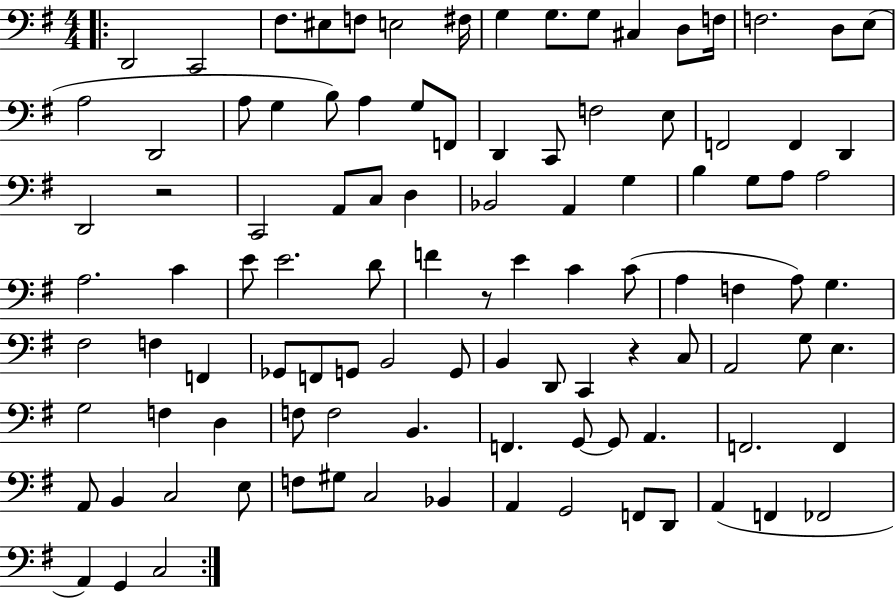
X:1
T:
M:4/4
L:1/8
K:G clef=bass
|: D,,4 C,,4 | F,3/2 ^E, =F, =E,4 ^F,/2 | G,2 G,3/2 G, ^C,2 D, =F,/2 | =F,6 D, (E, |
A,4 D,,4 | A, G,2 B,) A,2 G, =F,, | D,,2 C,, =F,4 E, | =F,,4 =F,,2 D,,2 |
D,,4 z4 | C,,4 A,, C, D,2 | _B,,4 A,,2 G,2 | B,2 G, A, A,4 |
A,6 C2 | E E6 D | =F2 z E2 C2 (C | A,2 =F,2 A,) G,3 |
F,4 =F,2 =F,,2 | _G,, =F,, =G,, B,,4 =G,, | B,,2 D,, C,,2 z2 C, | A,,4 G, E,3 |
G,4 =F,2 D,2 | =F, =F,4 B,,3 | =F,,3 G,,- G,, A,,3 | =F,,6 =F,,2 |
A,, B,,2 C,4 E, | =F, ^G, C,4 _B,,2 | A,,2 G,,4 =F,, D,, | (A,,2 =F,,2 _F,,4 |
A,,2) G,,2 C,4 :|